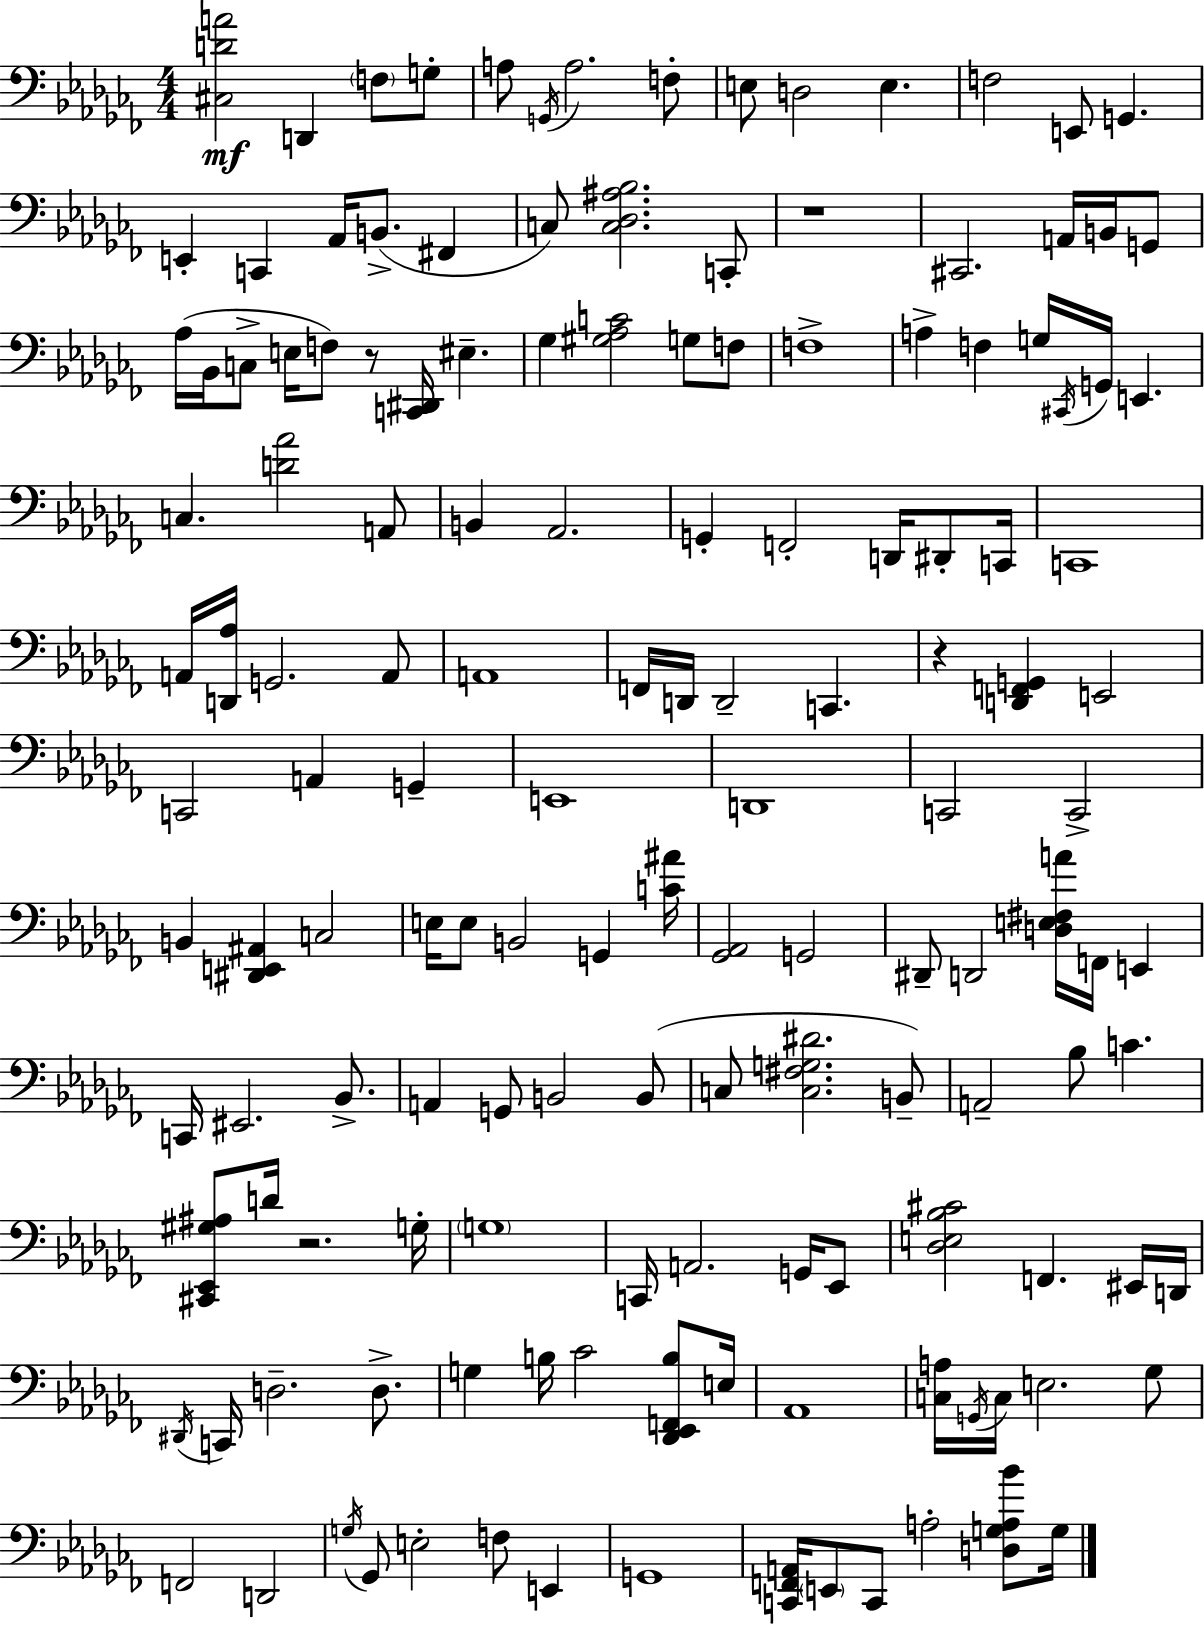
X:1
T:
M:4/4
L:1/8
K:Abm clef=bass
!mf![^C,=D=A]4 =D,,2 =F, .=G, | =A, {/=G,,/2} =A,6 .=F, | =E, =D,4 =E,3 | =F,4 =E,, =G,,3 |
.=E,,2 =C,,2 A,,/2 (!accent!=B,,3/2 ^F,,2 | =C,) [=C,D,^A,B,]6 .=C,, | z8 | ^C,,6 =A,,/2 =B,,/2 =G,, |
(A,/2 B,,/2 !accent!=C, =E,/2 =F,) z [=C,,^D,,]/2 !tenuto!^E,3 | G,2 [^G,A,=C]4 =G, =F, | !accent!=F,8 | !accent!=A,2 =F,2 =G,/2 {/^C,,/2} =G,,/2 =E,,3 |
=C,3 [=DA]4 =A,, | =B,,2 A,,6 | .=G,,2 .=F,,4 =D,,/2 .^D,, =C,,/2 | =C,,8 |
=A,,/2 [=D,,_A,]/2 =G,,6 =A,, | =A,,8 | =F,,/2 =D,,/2 !tenuto!=D,,4 =C,,3 | z2 [=D,,=F,,=G,,]2 =E,,4 |
=C,,4 =A,,2 !tenuto!=G,,2 | =E,,8 | =D,,8 | =C,,4 !accent!=C,,4 |
=B,,2 [^D,,=E,,^A,,]2 =C,4 | =E,/2 =E, =B,,4 =G,,2 [=C^A]/2 | [G,,A,,]4 =G,,4 | !tenuto!^D,, =D,,4 [=D,=E,^F,=A]/2 =F,,/2 =E,,2 |
=C,,/2 ^E,,6 !accent!B,,3/2 | =A,,2 =G,, =B,,4 (=B,, | =C, [=C,^F,=G,^D]6 !tenuto!=B,,) | !tenuto!=A,,4 B, =C3 |
[^C,,E,,^G,^A,] =D/2 z6 .=G,/2 | =G,8 | =C,,/2 =A,,6 =G,,/2 E,, | [D,=E,B,^C]4 =F,,3 ^E,,/2 =D,,/2 |
{/^D,,/2} =C,,/2 !tenuto!=D,6 !accent!=D,3/2 | =G,2 =B,/2 C4 [D,,E,,=F,,=B,] =E,/2 | A,,8 | [=C,=A,]/2 {/=G,,/2} =C,/2 =E,6 _G, |
=F,,4 =D,,4 | {/=G,/2} _G,, .=E,4 =F, =E,,2 | =G,,8 | [=C,,=F,,=A,,]/2 =E,, =C,, .=A,4 [=D,=G,=A,B] =G,/2 |]